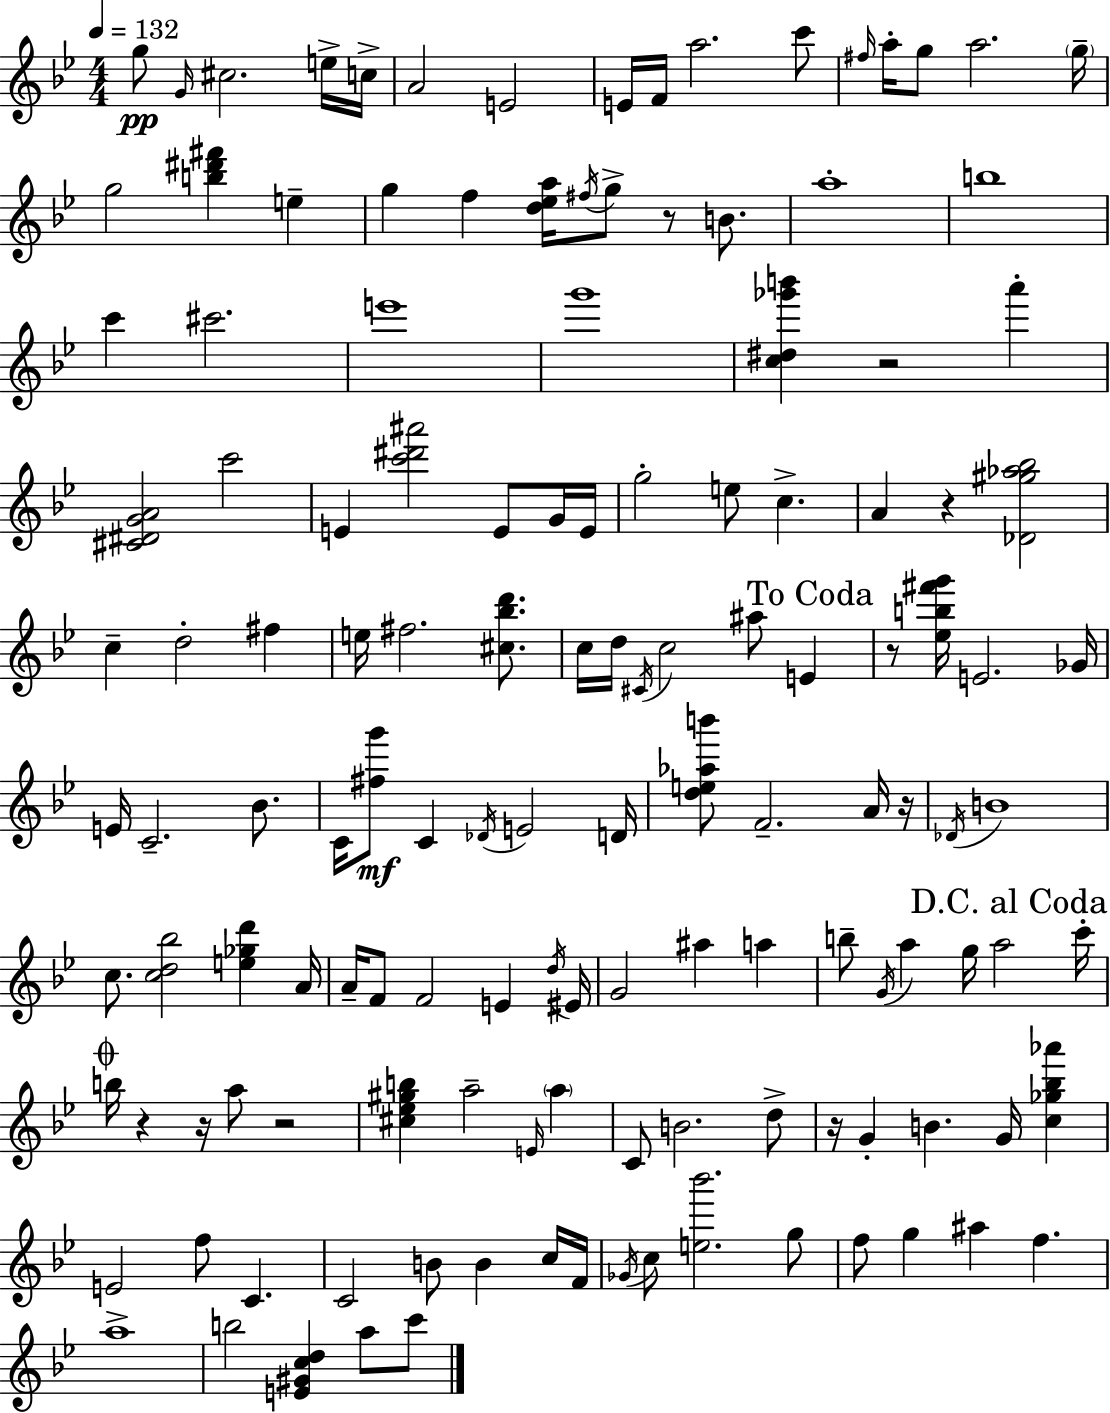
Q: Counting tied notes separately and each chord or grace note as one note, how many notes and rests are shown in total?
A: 136